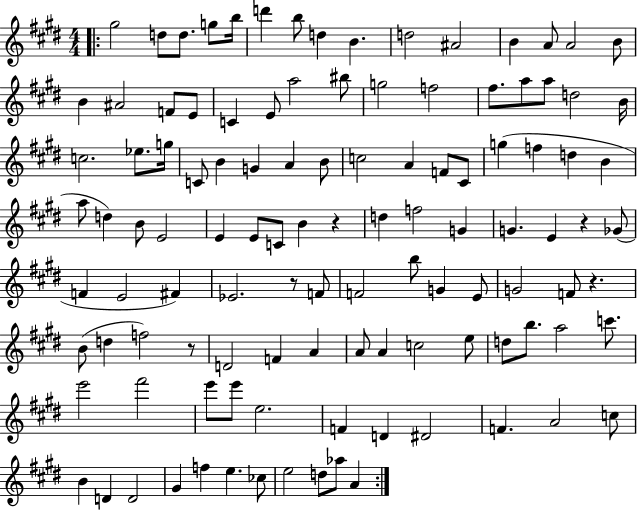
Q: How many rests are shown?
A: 5